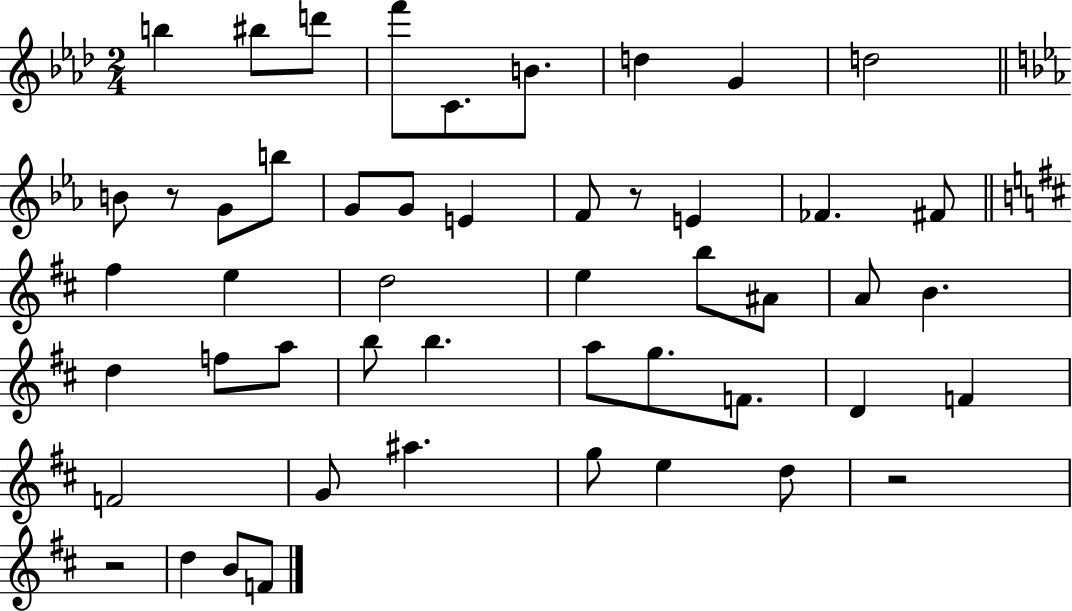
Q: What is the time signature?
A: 2/4